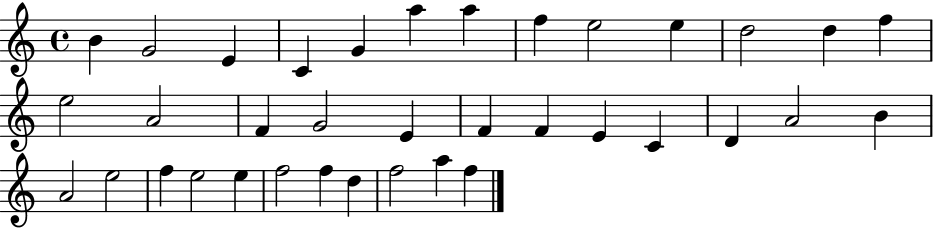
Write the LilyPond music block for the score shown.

{
  \clef treble
  \time 4/4
  \defaultTimeSignature
  \key c \major
  b'4 g'2 e'4 | c'4 g'4 a''4 a''4 | f''4 e''2 e''4 | d''2 d''4 f''4 | \break e''2 a'2 | f'4 g'2 e'4 | f'4 f'4 e'4 c'4 | d'4 a'2 b'4 | \break a'2 e''2 | f''4 e''2 e''4 | f''2 f''4 d''4 | f''2 a''4 f''4 | \break \bar "|."
}